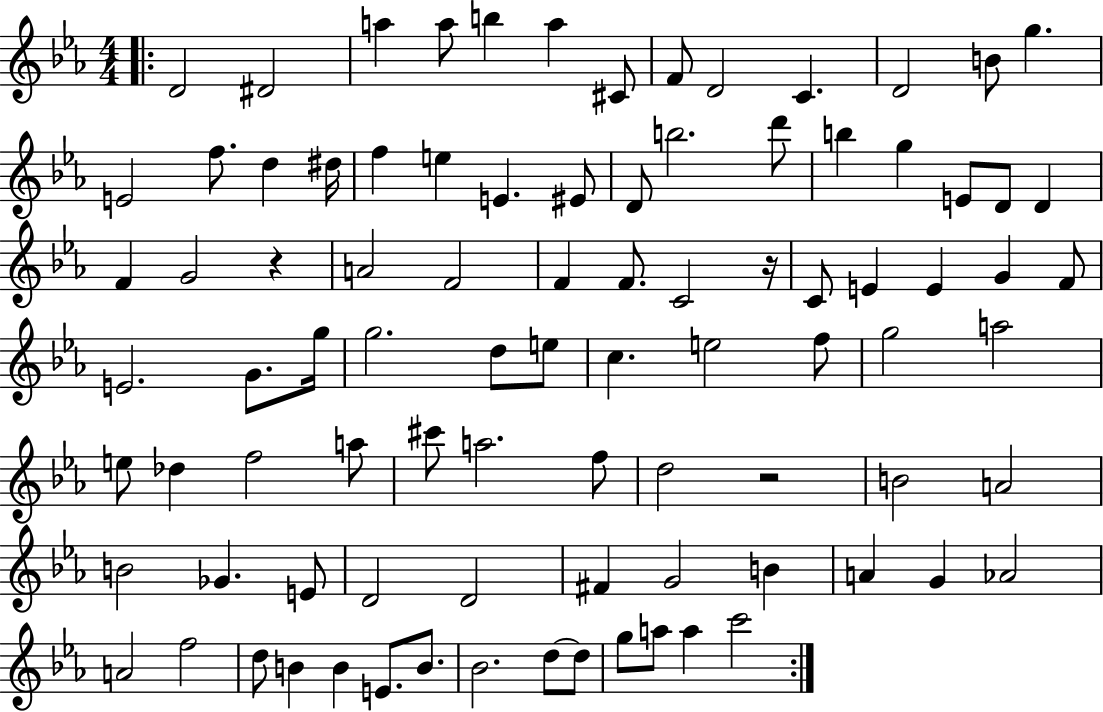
X:1
T:
M:4/4
L:1/8
K:Eb
|: D4 ^D4 | =a2 =a =b2 =a2 ^C | F D4 C3 | D4 =B g3 |
=E4 f3/2 d2 ^d/2 | f2 =e2 =E3 ^E | D =b6 d' | =b2 g2 =E D D2 |
F2 G4 z2 | =A4 F4 | F2 F3/2 C4 z/2 | C =E2 =E2 G2 F |
=E6 G3/2 g/2 | g6 d =e | c3 =e4 f | g4 =a4 |
=e _d2 f4 =a | ^c' =a6 f | d4 z4 | =B4 =A4 |
=B4 _G3 =E | D4 D4 | ^F2 G4 =B2 | =A2 G2 _A4 |
=A4 f4 | d =B2 =B2 =E3/2 =B3/2 | B6 d- d | g =a =a2 c'4 :|